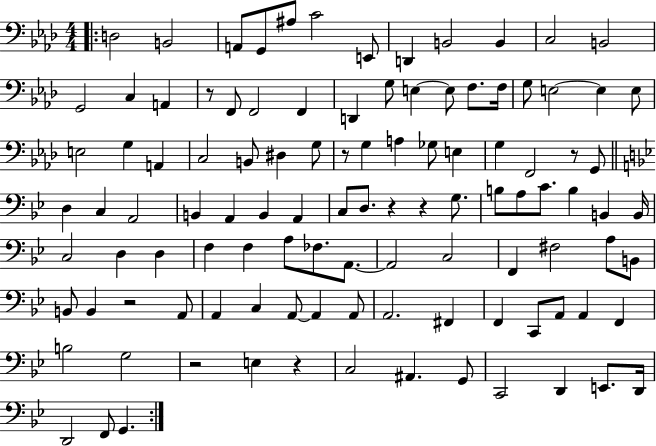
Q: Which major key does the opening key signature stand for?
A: Ab major